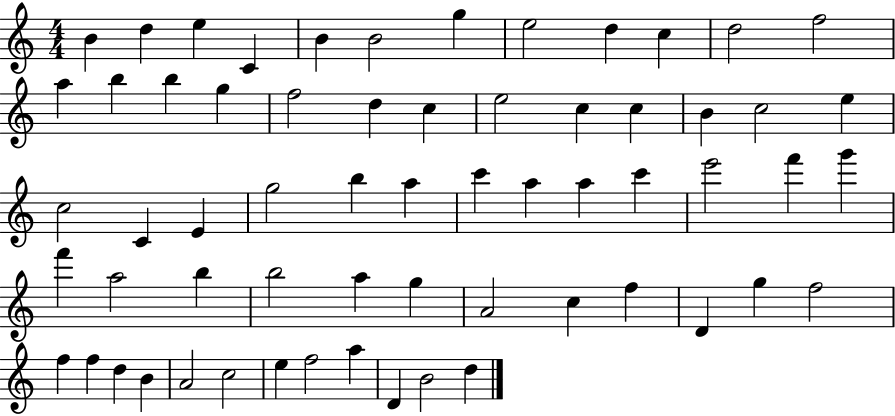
X:1
T:
M:4/4
L:1/8
K:C
B2 d2 e2 C2 | B2 B4 g2 | e4 d2 c2 | d4 f4 |
a2 b2 b2 g2 | f4 d2 c2 | e4 c2 c2 | B2 c4 e2 |
c4 C2 E2 | g4 b2 a2 | c'2 a2 a2 c'2 | e'4 f'2 g'2 |
f'2 a4 b2 | b4 a2 g2 | A4 c2 f2 | D2 g2 f4 |
f2 f2 d2 B2 | A4 c4 | e2 f4 a2 | D2 B4 d2 |]